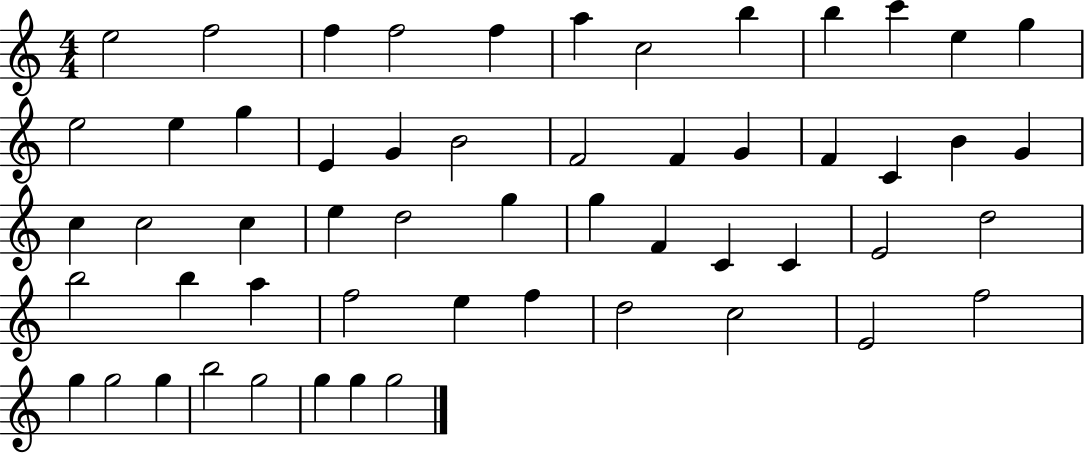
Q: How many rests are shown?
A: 0